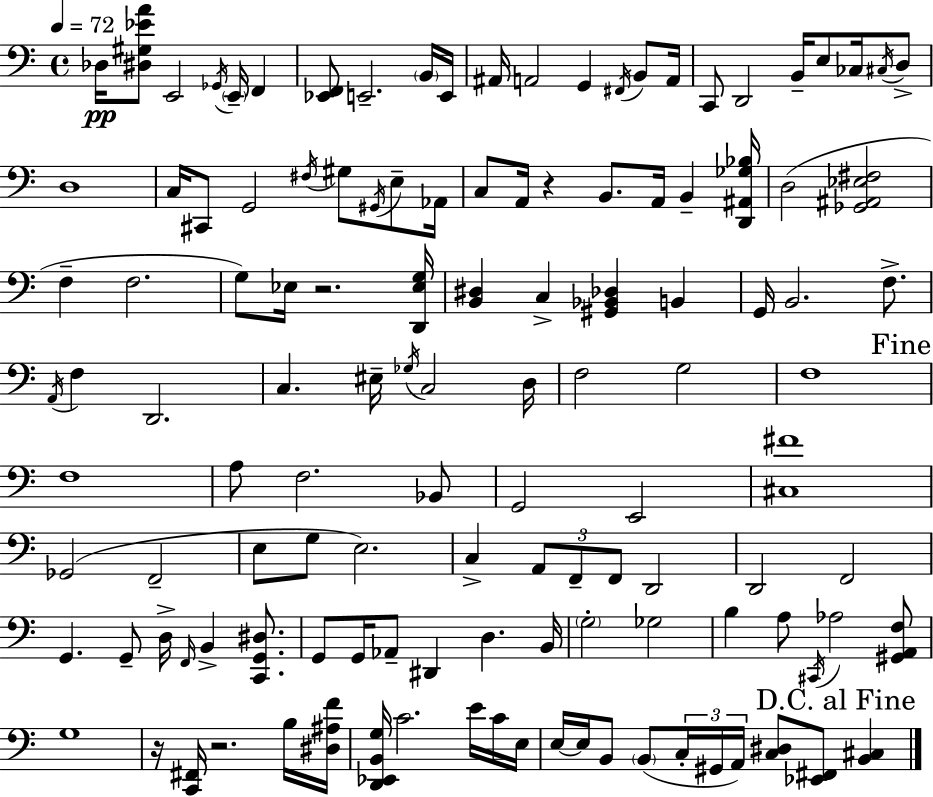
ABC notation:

X:1
T:
M:C
L:1/8
Q:1/4=72
K:Am clef=bass
!pp!_D,/2 [^D,^G,_EA] =E,,4 {/_G,,/2} !tenuto!=E,,/2 F,,2 | [_E,,F,,] !tenuto!=E,,6 B,,/2 =E,,/2 | ^A,,/2 =A,,4 G,,2 {/^F,,/2} B,, =A,,/2 | C,, D,,4 !tenuto!B,,/2 E, _C,/2 {/^C,/2} !accent!D, |
D,8 | C,/2 ^C,, G,,4 {/^F,/2} ^G, {/^G,,/2} !tenuto!E, _A,,/2 | C, A,,/2 z2 B,,3/2 A,,/2 !tenuto!B,,2 [D,,^A,,_G,_B,]/2 | (D,4 [_G,,^A,,_E,^F,]4 |
!tenuto!F,2 F,6 | G,) _E,/2 z6 [D,,_E,G,]/2 | [B,,^D,]2 !accent!C,2 [^G,,_B,,_D,]2 =B,,2 | G,,/2 B,,6 !accent!F,3/2 |
{/A,,/2} F,2 D,,6 | C,3 !tenuto!^E,/2 {/_G,/2} C,4 D,/2 | F,4 G,4 | F,8 "^Fine"|
F,8 | A, F,6 _B,, | G,,4 E,,4 | [^C,^F]8 |
(_G,,4 !tenuto!F,,4 | E, G, E,6) | !accent!C,2 (3A,, !tenuto!F,, F,, D,,4 | D,,4 F,,4 |
G,,3 !tenuto!G,, !accent!D,/2 {F,,/2} !accent!B,,2 [C,,G,,^D,]3/2 | G,, G,,/2 !tenuto!_A,, ^D,,2 =D,3 B,,/2 | .G,4 _G,4 | B,2 A, {/^C,,/2} _A,4 [^G,,=A,,F,] |
G,8 | z/2 [C,,^F,,]/2 z6 B,/2 [^D,^A,=F]/2 | [D,,_E,,B,,G,]/2 C6 =E/2 C/2 =E,/2 | E,/2- E,/2 B,, (B,, (3.C,/2 ^G,,/2 A,,/2) [C,^D,] [_E,,^F,,] [B,,^C,]2 "^D.C. al Fine"|]